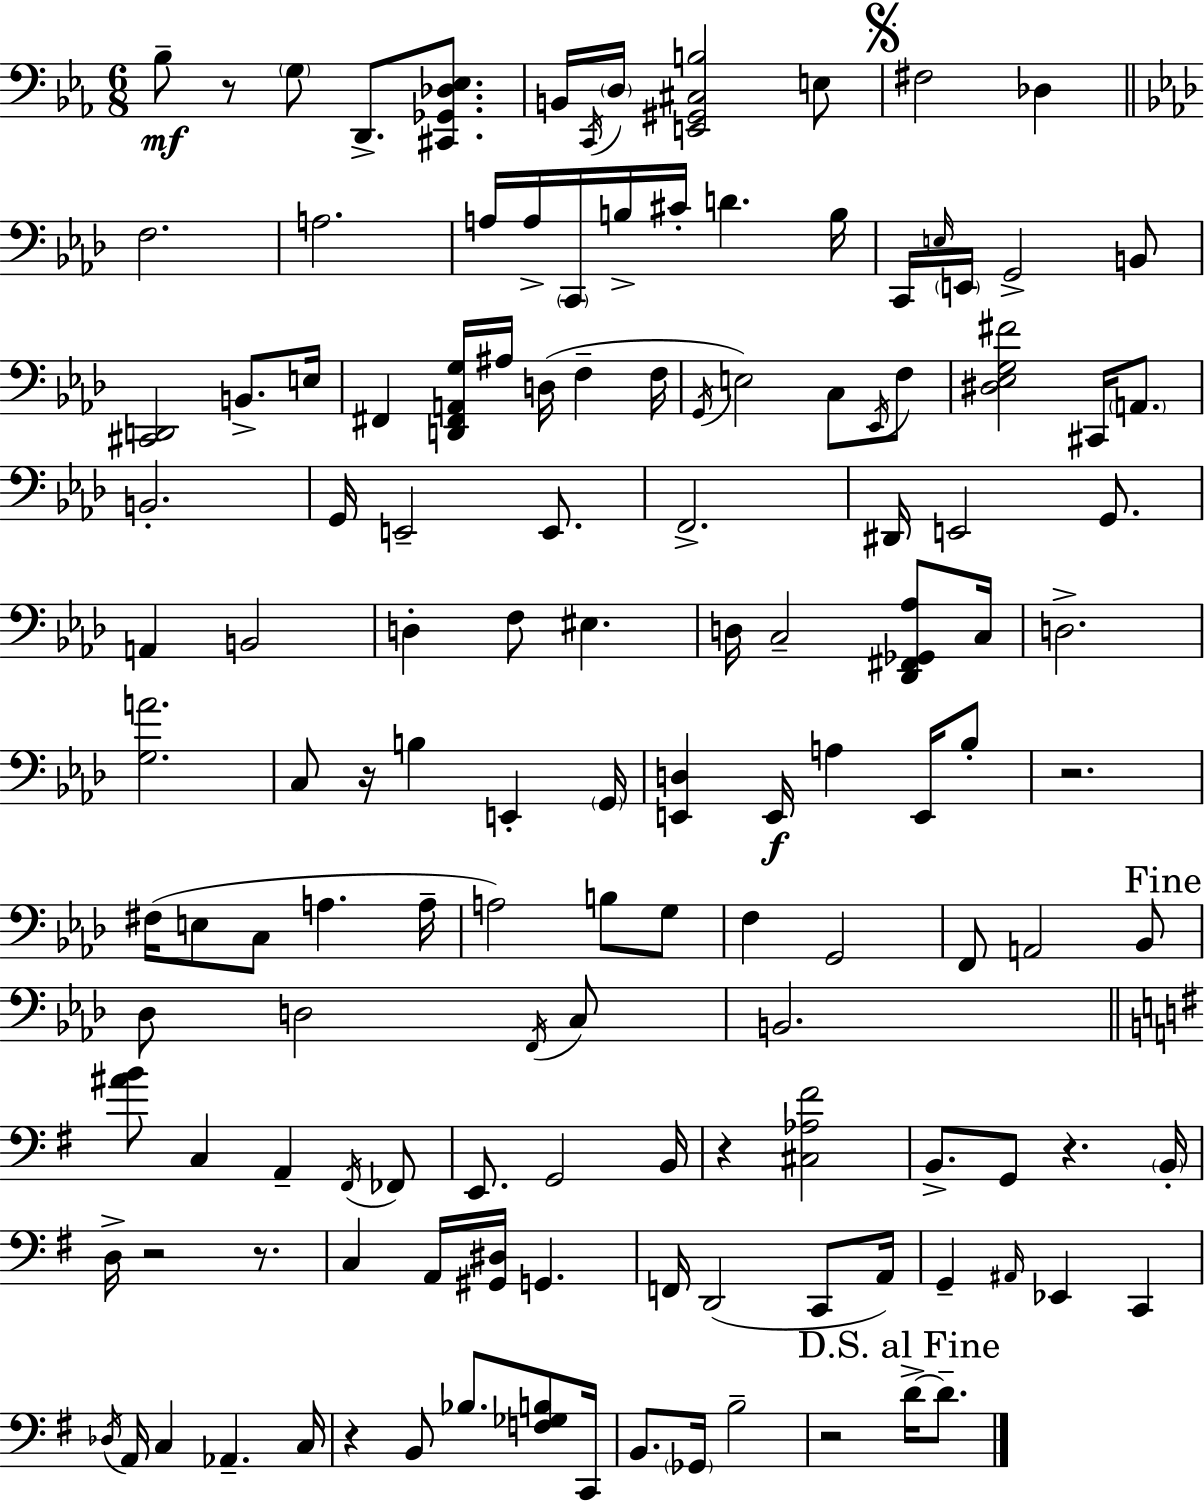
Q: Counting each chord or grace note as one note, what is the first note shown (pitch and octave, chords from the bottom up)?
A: Bb3